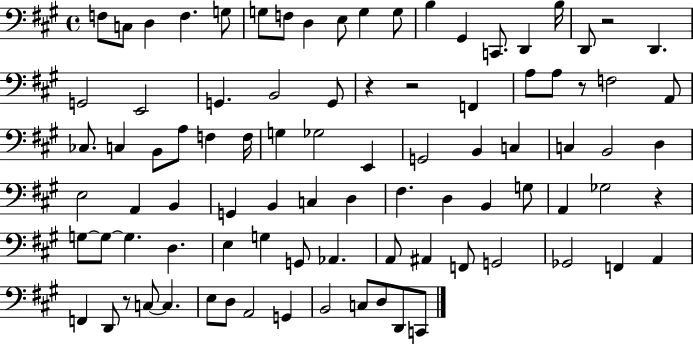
{
  \clef bass
  \time 4/4
  \defaultTimeSignature
  \key a \major
  f8 c8 d4 f4. g8 | g8 f8 d4 e8 g4 g8 | b4 gis,4 c,8. d,4 b16 | d,8 r2 d,4. | \break g,2 e,2 | g,4. b,2 g,8 | r4 r2 f,4 | a8 a8 r8 f2 a,8 | \break ces8. c4 b,8 a8 f4 f16 | g4 ges2 e,4 | g,2 b,4 c4 | c4 b,2 d4 | \break e2 a,4 b,4 | g,4 b,4 c4 d4 | fis4. d4 b,4 g8 | a,4 ges2 r4 | \break g8~ g8~ g4. d4. | e4 g4 g,8 aes,4. | a,8 ais,4 f,8 g,2 | ges,2 f,4 a,4 | \break f,4 d,8 r8 c8~ c4. | e8 d8 a,2 g,4 | b,2 c8 d8 d,8 c,8 | \bar "|."
}